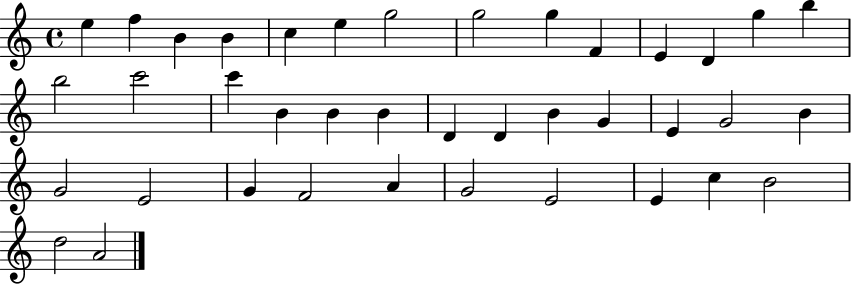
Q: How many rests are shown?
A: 0